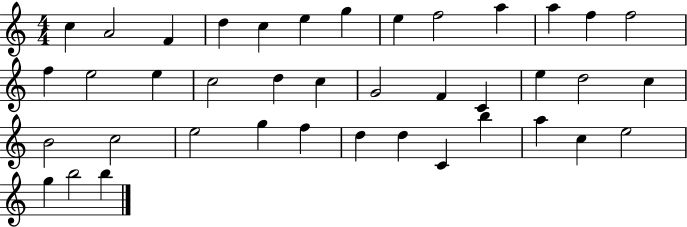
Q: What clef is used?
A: treble